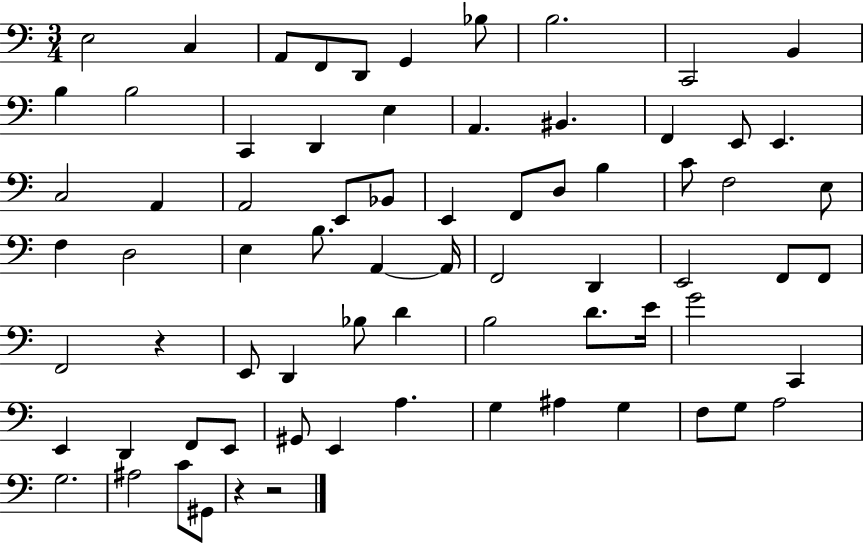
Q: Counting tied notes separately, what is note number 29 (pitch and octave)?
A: B3